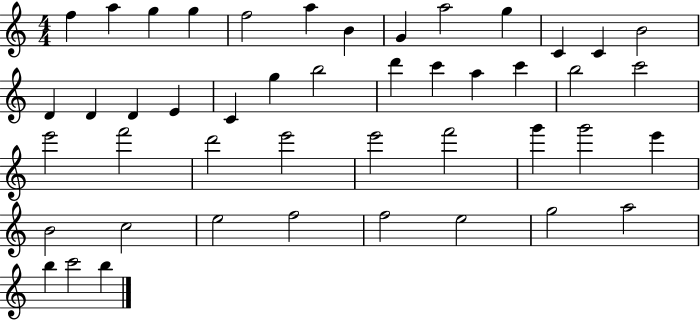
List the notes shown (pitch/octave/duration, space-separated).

F5/q A5/q G5/q G5/q F5/h A5/q B4/q G4/q A5/h G5/q C4/q C4/q B4/h D4/q D4/q D4/q E4/q C4/q G5/q B5/h D6/q C6/q A5/q C6/q B5/h C6/h E6/h F6/h D6/h E6/h E6/h F6/h G6/q G6/h E6/q B4/h C5/h E5/h F5/h F5/h E5/h G5/h A5/h B5/q C6/h B5/q